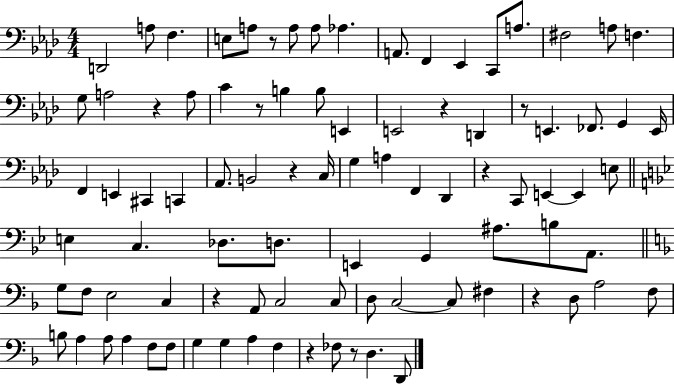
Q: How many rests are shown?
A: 11